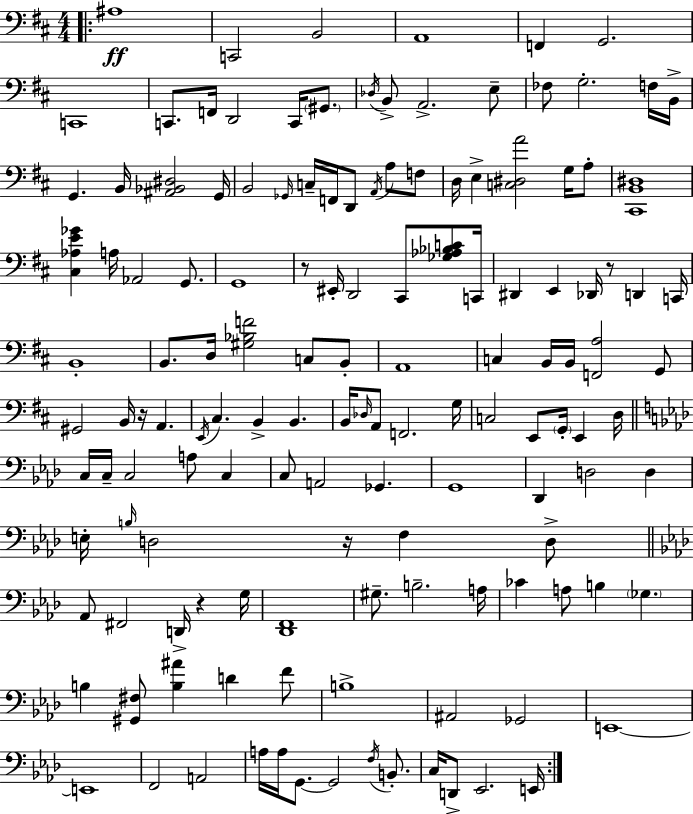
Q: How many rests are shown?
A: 5